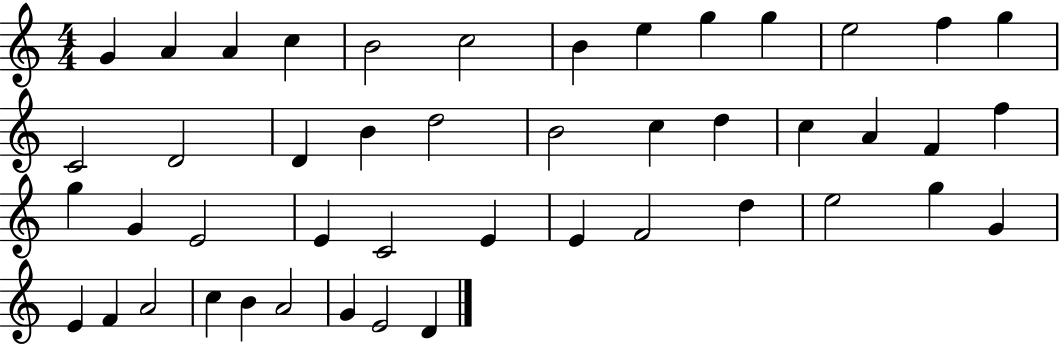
X:1
T:
M:4/4
L:1/8
K:C
G2 A2 A2 c2 | B4 c4 | B2 e2 g2 g2 | e4 f2 g2 |
C4 D4 | D2 B2 d4 | B4 c2 d2 | c2 A2 F2 f2 |
g2 G2 E4 | E2 C4 E2 | E2 F4 d2 | e4 g2 G2 |
E2 F2 A4 | c2 B2 A4 | G2 E4 D2 |]